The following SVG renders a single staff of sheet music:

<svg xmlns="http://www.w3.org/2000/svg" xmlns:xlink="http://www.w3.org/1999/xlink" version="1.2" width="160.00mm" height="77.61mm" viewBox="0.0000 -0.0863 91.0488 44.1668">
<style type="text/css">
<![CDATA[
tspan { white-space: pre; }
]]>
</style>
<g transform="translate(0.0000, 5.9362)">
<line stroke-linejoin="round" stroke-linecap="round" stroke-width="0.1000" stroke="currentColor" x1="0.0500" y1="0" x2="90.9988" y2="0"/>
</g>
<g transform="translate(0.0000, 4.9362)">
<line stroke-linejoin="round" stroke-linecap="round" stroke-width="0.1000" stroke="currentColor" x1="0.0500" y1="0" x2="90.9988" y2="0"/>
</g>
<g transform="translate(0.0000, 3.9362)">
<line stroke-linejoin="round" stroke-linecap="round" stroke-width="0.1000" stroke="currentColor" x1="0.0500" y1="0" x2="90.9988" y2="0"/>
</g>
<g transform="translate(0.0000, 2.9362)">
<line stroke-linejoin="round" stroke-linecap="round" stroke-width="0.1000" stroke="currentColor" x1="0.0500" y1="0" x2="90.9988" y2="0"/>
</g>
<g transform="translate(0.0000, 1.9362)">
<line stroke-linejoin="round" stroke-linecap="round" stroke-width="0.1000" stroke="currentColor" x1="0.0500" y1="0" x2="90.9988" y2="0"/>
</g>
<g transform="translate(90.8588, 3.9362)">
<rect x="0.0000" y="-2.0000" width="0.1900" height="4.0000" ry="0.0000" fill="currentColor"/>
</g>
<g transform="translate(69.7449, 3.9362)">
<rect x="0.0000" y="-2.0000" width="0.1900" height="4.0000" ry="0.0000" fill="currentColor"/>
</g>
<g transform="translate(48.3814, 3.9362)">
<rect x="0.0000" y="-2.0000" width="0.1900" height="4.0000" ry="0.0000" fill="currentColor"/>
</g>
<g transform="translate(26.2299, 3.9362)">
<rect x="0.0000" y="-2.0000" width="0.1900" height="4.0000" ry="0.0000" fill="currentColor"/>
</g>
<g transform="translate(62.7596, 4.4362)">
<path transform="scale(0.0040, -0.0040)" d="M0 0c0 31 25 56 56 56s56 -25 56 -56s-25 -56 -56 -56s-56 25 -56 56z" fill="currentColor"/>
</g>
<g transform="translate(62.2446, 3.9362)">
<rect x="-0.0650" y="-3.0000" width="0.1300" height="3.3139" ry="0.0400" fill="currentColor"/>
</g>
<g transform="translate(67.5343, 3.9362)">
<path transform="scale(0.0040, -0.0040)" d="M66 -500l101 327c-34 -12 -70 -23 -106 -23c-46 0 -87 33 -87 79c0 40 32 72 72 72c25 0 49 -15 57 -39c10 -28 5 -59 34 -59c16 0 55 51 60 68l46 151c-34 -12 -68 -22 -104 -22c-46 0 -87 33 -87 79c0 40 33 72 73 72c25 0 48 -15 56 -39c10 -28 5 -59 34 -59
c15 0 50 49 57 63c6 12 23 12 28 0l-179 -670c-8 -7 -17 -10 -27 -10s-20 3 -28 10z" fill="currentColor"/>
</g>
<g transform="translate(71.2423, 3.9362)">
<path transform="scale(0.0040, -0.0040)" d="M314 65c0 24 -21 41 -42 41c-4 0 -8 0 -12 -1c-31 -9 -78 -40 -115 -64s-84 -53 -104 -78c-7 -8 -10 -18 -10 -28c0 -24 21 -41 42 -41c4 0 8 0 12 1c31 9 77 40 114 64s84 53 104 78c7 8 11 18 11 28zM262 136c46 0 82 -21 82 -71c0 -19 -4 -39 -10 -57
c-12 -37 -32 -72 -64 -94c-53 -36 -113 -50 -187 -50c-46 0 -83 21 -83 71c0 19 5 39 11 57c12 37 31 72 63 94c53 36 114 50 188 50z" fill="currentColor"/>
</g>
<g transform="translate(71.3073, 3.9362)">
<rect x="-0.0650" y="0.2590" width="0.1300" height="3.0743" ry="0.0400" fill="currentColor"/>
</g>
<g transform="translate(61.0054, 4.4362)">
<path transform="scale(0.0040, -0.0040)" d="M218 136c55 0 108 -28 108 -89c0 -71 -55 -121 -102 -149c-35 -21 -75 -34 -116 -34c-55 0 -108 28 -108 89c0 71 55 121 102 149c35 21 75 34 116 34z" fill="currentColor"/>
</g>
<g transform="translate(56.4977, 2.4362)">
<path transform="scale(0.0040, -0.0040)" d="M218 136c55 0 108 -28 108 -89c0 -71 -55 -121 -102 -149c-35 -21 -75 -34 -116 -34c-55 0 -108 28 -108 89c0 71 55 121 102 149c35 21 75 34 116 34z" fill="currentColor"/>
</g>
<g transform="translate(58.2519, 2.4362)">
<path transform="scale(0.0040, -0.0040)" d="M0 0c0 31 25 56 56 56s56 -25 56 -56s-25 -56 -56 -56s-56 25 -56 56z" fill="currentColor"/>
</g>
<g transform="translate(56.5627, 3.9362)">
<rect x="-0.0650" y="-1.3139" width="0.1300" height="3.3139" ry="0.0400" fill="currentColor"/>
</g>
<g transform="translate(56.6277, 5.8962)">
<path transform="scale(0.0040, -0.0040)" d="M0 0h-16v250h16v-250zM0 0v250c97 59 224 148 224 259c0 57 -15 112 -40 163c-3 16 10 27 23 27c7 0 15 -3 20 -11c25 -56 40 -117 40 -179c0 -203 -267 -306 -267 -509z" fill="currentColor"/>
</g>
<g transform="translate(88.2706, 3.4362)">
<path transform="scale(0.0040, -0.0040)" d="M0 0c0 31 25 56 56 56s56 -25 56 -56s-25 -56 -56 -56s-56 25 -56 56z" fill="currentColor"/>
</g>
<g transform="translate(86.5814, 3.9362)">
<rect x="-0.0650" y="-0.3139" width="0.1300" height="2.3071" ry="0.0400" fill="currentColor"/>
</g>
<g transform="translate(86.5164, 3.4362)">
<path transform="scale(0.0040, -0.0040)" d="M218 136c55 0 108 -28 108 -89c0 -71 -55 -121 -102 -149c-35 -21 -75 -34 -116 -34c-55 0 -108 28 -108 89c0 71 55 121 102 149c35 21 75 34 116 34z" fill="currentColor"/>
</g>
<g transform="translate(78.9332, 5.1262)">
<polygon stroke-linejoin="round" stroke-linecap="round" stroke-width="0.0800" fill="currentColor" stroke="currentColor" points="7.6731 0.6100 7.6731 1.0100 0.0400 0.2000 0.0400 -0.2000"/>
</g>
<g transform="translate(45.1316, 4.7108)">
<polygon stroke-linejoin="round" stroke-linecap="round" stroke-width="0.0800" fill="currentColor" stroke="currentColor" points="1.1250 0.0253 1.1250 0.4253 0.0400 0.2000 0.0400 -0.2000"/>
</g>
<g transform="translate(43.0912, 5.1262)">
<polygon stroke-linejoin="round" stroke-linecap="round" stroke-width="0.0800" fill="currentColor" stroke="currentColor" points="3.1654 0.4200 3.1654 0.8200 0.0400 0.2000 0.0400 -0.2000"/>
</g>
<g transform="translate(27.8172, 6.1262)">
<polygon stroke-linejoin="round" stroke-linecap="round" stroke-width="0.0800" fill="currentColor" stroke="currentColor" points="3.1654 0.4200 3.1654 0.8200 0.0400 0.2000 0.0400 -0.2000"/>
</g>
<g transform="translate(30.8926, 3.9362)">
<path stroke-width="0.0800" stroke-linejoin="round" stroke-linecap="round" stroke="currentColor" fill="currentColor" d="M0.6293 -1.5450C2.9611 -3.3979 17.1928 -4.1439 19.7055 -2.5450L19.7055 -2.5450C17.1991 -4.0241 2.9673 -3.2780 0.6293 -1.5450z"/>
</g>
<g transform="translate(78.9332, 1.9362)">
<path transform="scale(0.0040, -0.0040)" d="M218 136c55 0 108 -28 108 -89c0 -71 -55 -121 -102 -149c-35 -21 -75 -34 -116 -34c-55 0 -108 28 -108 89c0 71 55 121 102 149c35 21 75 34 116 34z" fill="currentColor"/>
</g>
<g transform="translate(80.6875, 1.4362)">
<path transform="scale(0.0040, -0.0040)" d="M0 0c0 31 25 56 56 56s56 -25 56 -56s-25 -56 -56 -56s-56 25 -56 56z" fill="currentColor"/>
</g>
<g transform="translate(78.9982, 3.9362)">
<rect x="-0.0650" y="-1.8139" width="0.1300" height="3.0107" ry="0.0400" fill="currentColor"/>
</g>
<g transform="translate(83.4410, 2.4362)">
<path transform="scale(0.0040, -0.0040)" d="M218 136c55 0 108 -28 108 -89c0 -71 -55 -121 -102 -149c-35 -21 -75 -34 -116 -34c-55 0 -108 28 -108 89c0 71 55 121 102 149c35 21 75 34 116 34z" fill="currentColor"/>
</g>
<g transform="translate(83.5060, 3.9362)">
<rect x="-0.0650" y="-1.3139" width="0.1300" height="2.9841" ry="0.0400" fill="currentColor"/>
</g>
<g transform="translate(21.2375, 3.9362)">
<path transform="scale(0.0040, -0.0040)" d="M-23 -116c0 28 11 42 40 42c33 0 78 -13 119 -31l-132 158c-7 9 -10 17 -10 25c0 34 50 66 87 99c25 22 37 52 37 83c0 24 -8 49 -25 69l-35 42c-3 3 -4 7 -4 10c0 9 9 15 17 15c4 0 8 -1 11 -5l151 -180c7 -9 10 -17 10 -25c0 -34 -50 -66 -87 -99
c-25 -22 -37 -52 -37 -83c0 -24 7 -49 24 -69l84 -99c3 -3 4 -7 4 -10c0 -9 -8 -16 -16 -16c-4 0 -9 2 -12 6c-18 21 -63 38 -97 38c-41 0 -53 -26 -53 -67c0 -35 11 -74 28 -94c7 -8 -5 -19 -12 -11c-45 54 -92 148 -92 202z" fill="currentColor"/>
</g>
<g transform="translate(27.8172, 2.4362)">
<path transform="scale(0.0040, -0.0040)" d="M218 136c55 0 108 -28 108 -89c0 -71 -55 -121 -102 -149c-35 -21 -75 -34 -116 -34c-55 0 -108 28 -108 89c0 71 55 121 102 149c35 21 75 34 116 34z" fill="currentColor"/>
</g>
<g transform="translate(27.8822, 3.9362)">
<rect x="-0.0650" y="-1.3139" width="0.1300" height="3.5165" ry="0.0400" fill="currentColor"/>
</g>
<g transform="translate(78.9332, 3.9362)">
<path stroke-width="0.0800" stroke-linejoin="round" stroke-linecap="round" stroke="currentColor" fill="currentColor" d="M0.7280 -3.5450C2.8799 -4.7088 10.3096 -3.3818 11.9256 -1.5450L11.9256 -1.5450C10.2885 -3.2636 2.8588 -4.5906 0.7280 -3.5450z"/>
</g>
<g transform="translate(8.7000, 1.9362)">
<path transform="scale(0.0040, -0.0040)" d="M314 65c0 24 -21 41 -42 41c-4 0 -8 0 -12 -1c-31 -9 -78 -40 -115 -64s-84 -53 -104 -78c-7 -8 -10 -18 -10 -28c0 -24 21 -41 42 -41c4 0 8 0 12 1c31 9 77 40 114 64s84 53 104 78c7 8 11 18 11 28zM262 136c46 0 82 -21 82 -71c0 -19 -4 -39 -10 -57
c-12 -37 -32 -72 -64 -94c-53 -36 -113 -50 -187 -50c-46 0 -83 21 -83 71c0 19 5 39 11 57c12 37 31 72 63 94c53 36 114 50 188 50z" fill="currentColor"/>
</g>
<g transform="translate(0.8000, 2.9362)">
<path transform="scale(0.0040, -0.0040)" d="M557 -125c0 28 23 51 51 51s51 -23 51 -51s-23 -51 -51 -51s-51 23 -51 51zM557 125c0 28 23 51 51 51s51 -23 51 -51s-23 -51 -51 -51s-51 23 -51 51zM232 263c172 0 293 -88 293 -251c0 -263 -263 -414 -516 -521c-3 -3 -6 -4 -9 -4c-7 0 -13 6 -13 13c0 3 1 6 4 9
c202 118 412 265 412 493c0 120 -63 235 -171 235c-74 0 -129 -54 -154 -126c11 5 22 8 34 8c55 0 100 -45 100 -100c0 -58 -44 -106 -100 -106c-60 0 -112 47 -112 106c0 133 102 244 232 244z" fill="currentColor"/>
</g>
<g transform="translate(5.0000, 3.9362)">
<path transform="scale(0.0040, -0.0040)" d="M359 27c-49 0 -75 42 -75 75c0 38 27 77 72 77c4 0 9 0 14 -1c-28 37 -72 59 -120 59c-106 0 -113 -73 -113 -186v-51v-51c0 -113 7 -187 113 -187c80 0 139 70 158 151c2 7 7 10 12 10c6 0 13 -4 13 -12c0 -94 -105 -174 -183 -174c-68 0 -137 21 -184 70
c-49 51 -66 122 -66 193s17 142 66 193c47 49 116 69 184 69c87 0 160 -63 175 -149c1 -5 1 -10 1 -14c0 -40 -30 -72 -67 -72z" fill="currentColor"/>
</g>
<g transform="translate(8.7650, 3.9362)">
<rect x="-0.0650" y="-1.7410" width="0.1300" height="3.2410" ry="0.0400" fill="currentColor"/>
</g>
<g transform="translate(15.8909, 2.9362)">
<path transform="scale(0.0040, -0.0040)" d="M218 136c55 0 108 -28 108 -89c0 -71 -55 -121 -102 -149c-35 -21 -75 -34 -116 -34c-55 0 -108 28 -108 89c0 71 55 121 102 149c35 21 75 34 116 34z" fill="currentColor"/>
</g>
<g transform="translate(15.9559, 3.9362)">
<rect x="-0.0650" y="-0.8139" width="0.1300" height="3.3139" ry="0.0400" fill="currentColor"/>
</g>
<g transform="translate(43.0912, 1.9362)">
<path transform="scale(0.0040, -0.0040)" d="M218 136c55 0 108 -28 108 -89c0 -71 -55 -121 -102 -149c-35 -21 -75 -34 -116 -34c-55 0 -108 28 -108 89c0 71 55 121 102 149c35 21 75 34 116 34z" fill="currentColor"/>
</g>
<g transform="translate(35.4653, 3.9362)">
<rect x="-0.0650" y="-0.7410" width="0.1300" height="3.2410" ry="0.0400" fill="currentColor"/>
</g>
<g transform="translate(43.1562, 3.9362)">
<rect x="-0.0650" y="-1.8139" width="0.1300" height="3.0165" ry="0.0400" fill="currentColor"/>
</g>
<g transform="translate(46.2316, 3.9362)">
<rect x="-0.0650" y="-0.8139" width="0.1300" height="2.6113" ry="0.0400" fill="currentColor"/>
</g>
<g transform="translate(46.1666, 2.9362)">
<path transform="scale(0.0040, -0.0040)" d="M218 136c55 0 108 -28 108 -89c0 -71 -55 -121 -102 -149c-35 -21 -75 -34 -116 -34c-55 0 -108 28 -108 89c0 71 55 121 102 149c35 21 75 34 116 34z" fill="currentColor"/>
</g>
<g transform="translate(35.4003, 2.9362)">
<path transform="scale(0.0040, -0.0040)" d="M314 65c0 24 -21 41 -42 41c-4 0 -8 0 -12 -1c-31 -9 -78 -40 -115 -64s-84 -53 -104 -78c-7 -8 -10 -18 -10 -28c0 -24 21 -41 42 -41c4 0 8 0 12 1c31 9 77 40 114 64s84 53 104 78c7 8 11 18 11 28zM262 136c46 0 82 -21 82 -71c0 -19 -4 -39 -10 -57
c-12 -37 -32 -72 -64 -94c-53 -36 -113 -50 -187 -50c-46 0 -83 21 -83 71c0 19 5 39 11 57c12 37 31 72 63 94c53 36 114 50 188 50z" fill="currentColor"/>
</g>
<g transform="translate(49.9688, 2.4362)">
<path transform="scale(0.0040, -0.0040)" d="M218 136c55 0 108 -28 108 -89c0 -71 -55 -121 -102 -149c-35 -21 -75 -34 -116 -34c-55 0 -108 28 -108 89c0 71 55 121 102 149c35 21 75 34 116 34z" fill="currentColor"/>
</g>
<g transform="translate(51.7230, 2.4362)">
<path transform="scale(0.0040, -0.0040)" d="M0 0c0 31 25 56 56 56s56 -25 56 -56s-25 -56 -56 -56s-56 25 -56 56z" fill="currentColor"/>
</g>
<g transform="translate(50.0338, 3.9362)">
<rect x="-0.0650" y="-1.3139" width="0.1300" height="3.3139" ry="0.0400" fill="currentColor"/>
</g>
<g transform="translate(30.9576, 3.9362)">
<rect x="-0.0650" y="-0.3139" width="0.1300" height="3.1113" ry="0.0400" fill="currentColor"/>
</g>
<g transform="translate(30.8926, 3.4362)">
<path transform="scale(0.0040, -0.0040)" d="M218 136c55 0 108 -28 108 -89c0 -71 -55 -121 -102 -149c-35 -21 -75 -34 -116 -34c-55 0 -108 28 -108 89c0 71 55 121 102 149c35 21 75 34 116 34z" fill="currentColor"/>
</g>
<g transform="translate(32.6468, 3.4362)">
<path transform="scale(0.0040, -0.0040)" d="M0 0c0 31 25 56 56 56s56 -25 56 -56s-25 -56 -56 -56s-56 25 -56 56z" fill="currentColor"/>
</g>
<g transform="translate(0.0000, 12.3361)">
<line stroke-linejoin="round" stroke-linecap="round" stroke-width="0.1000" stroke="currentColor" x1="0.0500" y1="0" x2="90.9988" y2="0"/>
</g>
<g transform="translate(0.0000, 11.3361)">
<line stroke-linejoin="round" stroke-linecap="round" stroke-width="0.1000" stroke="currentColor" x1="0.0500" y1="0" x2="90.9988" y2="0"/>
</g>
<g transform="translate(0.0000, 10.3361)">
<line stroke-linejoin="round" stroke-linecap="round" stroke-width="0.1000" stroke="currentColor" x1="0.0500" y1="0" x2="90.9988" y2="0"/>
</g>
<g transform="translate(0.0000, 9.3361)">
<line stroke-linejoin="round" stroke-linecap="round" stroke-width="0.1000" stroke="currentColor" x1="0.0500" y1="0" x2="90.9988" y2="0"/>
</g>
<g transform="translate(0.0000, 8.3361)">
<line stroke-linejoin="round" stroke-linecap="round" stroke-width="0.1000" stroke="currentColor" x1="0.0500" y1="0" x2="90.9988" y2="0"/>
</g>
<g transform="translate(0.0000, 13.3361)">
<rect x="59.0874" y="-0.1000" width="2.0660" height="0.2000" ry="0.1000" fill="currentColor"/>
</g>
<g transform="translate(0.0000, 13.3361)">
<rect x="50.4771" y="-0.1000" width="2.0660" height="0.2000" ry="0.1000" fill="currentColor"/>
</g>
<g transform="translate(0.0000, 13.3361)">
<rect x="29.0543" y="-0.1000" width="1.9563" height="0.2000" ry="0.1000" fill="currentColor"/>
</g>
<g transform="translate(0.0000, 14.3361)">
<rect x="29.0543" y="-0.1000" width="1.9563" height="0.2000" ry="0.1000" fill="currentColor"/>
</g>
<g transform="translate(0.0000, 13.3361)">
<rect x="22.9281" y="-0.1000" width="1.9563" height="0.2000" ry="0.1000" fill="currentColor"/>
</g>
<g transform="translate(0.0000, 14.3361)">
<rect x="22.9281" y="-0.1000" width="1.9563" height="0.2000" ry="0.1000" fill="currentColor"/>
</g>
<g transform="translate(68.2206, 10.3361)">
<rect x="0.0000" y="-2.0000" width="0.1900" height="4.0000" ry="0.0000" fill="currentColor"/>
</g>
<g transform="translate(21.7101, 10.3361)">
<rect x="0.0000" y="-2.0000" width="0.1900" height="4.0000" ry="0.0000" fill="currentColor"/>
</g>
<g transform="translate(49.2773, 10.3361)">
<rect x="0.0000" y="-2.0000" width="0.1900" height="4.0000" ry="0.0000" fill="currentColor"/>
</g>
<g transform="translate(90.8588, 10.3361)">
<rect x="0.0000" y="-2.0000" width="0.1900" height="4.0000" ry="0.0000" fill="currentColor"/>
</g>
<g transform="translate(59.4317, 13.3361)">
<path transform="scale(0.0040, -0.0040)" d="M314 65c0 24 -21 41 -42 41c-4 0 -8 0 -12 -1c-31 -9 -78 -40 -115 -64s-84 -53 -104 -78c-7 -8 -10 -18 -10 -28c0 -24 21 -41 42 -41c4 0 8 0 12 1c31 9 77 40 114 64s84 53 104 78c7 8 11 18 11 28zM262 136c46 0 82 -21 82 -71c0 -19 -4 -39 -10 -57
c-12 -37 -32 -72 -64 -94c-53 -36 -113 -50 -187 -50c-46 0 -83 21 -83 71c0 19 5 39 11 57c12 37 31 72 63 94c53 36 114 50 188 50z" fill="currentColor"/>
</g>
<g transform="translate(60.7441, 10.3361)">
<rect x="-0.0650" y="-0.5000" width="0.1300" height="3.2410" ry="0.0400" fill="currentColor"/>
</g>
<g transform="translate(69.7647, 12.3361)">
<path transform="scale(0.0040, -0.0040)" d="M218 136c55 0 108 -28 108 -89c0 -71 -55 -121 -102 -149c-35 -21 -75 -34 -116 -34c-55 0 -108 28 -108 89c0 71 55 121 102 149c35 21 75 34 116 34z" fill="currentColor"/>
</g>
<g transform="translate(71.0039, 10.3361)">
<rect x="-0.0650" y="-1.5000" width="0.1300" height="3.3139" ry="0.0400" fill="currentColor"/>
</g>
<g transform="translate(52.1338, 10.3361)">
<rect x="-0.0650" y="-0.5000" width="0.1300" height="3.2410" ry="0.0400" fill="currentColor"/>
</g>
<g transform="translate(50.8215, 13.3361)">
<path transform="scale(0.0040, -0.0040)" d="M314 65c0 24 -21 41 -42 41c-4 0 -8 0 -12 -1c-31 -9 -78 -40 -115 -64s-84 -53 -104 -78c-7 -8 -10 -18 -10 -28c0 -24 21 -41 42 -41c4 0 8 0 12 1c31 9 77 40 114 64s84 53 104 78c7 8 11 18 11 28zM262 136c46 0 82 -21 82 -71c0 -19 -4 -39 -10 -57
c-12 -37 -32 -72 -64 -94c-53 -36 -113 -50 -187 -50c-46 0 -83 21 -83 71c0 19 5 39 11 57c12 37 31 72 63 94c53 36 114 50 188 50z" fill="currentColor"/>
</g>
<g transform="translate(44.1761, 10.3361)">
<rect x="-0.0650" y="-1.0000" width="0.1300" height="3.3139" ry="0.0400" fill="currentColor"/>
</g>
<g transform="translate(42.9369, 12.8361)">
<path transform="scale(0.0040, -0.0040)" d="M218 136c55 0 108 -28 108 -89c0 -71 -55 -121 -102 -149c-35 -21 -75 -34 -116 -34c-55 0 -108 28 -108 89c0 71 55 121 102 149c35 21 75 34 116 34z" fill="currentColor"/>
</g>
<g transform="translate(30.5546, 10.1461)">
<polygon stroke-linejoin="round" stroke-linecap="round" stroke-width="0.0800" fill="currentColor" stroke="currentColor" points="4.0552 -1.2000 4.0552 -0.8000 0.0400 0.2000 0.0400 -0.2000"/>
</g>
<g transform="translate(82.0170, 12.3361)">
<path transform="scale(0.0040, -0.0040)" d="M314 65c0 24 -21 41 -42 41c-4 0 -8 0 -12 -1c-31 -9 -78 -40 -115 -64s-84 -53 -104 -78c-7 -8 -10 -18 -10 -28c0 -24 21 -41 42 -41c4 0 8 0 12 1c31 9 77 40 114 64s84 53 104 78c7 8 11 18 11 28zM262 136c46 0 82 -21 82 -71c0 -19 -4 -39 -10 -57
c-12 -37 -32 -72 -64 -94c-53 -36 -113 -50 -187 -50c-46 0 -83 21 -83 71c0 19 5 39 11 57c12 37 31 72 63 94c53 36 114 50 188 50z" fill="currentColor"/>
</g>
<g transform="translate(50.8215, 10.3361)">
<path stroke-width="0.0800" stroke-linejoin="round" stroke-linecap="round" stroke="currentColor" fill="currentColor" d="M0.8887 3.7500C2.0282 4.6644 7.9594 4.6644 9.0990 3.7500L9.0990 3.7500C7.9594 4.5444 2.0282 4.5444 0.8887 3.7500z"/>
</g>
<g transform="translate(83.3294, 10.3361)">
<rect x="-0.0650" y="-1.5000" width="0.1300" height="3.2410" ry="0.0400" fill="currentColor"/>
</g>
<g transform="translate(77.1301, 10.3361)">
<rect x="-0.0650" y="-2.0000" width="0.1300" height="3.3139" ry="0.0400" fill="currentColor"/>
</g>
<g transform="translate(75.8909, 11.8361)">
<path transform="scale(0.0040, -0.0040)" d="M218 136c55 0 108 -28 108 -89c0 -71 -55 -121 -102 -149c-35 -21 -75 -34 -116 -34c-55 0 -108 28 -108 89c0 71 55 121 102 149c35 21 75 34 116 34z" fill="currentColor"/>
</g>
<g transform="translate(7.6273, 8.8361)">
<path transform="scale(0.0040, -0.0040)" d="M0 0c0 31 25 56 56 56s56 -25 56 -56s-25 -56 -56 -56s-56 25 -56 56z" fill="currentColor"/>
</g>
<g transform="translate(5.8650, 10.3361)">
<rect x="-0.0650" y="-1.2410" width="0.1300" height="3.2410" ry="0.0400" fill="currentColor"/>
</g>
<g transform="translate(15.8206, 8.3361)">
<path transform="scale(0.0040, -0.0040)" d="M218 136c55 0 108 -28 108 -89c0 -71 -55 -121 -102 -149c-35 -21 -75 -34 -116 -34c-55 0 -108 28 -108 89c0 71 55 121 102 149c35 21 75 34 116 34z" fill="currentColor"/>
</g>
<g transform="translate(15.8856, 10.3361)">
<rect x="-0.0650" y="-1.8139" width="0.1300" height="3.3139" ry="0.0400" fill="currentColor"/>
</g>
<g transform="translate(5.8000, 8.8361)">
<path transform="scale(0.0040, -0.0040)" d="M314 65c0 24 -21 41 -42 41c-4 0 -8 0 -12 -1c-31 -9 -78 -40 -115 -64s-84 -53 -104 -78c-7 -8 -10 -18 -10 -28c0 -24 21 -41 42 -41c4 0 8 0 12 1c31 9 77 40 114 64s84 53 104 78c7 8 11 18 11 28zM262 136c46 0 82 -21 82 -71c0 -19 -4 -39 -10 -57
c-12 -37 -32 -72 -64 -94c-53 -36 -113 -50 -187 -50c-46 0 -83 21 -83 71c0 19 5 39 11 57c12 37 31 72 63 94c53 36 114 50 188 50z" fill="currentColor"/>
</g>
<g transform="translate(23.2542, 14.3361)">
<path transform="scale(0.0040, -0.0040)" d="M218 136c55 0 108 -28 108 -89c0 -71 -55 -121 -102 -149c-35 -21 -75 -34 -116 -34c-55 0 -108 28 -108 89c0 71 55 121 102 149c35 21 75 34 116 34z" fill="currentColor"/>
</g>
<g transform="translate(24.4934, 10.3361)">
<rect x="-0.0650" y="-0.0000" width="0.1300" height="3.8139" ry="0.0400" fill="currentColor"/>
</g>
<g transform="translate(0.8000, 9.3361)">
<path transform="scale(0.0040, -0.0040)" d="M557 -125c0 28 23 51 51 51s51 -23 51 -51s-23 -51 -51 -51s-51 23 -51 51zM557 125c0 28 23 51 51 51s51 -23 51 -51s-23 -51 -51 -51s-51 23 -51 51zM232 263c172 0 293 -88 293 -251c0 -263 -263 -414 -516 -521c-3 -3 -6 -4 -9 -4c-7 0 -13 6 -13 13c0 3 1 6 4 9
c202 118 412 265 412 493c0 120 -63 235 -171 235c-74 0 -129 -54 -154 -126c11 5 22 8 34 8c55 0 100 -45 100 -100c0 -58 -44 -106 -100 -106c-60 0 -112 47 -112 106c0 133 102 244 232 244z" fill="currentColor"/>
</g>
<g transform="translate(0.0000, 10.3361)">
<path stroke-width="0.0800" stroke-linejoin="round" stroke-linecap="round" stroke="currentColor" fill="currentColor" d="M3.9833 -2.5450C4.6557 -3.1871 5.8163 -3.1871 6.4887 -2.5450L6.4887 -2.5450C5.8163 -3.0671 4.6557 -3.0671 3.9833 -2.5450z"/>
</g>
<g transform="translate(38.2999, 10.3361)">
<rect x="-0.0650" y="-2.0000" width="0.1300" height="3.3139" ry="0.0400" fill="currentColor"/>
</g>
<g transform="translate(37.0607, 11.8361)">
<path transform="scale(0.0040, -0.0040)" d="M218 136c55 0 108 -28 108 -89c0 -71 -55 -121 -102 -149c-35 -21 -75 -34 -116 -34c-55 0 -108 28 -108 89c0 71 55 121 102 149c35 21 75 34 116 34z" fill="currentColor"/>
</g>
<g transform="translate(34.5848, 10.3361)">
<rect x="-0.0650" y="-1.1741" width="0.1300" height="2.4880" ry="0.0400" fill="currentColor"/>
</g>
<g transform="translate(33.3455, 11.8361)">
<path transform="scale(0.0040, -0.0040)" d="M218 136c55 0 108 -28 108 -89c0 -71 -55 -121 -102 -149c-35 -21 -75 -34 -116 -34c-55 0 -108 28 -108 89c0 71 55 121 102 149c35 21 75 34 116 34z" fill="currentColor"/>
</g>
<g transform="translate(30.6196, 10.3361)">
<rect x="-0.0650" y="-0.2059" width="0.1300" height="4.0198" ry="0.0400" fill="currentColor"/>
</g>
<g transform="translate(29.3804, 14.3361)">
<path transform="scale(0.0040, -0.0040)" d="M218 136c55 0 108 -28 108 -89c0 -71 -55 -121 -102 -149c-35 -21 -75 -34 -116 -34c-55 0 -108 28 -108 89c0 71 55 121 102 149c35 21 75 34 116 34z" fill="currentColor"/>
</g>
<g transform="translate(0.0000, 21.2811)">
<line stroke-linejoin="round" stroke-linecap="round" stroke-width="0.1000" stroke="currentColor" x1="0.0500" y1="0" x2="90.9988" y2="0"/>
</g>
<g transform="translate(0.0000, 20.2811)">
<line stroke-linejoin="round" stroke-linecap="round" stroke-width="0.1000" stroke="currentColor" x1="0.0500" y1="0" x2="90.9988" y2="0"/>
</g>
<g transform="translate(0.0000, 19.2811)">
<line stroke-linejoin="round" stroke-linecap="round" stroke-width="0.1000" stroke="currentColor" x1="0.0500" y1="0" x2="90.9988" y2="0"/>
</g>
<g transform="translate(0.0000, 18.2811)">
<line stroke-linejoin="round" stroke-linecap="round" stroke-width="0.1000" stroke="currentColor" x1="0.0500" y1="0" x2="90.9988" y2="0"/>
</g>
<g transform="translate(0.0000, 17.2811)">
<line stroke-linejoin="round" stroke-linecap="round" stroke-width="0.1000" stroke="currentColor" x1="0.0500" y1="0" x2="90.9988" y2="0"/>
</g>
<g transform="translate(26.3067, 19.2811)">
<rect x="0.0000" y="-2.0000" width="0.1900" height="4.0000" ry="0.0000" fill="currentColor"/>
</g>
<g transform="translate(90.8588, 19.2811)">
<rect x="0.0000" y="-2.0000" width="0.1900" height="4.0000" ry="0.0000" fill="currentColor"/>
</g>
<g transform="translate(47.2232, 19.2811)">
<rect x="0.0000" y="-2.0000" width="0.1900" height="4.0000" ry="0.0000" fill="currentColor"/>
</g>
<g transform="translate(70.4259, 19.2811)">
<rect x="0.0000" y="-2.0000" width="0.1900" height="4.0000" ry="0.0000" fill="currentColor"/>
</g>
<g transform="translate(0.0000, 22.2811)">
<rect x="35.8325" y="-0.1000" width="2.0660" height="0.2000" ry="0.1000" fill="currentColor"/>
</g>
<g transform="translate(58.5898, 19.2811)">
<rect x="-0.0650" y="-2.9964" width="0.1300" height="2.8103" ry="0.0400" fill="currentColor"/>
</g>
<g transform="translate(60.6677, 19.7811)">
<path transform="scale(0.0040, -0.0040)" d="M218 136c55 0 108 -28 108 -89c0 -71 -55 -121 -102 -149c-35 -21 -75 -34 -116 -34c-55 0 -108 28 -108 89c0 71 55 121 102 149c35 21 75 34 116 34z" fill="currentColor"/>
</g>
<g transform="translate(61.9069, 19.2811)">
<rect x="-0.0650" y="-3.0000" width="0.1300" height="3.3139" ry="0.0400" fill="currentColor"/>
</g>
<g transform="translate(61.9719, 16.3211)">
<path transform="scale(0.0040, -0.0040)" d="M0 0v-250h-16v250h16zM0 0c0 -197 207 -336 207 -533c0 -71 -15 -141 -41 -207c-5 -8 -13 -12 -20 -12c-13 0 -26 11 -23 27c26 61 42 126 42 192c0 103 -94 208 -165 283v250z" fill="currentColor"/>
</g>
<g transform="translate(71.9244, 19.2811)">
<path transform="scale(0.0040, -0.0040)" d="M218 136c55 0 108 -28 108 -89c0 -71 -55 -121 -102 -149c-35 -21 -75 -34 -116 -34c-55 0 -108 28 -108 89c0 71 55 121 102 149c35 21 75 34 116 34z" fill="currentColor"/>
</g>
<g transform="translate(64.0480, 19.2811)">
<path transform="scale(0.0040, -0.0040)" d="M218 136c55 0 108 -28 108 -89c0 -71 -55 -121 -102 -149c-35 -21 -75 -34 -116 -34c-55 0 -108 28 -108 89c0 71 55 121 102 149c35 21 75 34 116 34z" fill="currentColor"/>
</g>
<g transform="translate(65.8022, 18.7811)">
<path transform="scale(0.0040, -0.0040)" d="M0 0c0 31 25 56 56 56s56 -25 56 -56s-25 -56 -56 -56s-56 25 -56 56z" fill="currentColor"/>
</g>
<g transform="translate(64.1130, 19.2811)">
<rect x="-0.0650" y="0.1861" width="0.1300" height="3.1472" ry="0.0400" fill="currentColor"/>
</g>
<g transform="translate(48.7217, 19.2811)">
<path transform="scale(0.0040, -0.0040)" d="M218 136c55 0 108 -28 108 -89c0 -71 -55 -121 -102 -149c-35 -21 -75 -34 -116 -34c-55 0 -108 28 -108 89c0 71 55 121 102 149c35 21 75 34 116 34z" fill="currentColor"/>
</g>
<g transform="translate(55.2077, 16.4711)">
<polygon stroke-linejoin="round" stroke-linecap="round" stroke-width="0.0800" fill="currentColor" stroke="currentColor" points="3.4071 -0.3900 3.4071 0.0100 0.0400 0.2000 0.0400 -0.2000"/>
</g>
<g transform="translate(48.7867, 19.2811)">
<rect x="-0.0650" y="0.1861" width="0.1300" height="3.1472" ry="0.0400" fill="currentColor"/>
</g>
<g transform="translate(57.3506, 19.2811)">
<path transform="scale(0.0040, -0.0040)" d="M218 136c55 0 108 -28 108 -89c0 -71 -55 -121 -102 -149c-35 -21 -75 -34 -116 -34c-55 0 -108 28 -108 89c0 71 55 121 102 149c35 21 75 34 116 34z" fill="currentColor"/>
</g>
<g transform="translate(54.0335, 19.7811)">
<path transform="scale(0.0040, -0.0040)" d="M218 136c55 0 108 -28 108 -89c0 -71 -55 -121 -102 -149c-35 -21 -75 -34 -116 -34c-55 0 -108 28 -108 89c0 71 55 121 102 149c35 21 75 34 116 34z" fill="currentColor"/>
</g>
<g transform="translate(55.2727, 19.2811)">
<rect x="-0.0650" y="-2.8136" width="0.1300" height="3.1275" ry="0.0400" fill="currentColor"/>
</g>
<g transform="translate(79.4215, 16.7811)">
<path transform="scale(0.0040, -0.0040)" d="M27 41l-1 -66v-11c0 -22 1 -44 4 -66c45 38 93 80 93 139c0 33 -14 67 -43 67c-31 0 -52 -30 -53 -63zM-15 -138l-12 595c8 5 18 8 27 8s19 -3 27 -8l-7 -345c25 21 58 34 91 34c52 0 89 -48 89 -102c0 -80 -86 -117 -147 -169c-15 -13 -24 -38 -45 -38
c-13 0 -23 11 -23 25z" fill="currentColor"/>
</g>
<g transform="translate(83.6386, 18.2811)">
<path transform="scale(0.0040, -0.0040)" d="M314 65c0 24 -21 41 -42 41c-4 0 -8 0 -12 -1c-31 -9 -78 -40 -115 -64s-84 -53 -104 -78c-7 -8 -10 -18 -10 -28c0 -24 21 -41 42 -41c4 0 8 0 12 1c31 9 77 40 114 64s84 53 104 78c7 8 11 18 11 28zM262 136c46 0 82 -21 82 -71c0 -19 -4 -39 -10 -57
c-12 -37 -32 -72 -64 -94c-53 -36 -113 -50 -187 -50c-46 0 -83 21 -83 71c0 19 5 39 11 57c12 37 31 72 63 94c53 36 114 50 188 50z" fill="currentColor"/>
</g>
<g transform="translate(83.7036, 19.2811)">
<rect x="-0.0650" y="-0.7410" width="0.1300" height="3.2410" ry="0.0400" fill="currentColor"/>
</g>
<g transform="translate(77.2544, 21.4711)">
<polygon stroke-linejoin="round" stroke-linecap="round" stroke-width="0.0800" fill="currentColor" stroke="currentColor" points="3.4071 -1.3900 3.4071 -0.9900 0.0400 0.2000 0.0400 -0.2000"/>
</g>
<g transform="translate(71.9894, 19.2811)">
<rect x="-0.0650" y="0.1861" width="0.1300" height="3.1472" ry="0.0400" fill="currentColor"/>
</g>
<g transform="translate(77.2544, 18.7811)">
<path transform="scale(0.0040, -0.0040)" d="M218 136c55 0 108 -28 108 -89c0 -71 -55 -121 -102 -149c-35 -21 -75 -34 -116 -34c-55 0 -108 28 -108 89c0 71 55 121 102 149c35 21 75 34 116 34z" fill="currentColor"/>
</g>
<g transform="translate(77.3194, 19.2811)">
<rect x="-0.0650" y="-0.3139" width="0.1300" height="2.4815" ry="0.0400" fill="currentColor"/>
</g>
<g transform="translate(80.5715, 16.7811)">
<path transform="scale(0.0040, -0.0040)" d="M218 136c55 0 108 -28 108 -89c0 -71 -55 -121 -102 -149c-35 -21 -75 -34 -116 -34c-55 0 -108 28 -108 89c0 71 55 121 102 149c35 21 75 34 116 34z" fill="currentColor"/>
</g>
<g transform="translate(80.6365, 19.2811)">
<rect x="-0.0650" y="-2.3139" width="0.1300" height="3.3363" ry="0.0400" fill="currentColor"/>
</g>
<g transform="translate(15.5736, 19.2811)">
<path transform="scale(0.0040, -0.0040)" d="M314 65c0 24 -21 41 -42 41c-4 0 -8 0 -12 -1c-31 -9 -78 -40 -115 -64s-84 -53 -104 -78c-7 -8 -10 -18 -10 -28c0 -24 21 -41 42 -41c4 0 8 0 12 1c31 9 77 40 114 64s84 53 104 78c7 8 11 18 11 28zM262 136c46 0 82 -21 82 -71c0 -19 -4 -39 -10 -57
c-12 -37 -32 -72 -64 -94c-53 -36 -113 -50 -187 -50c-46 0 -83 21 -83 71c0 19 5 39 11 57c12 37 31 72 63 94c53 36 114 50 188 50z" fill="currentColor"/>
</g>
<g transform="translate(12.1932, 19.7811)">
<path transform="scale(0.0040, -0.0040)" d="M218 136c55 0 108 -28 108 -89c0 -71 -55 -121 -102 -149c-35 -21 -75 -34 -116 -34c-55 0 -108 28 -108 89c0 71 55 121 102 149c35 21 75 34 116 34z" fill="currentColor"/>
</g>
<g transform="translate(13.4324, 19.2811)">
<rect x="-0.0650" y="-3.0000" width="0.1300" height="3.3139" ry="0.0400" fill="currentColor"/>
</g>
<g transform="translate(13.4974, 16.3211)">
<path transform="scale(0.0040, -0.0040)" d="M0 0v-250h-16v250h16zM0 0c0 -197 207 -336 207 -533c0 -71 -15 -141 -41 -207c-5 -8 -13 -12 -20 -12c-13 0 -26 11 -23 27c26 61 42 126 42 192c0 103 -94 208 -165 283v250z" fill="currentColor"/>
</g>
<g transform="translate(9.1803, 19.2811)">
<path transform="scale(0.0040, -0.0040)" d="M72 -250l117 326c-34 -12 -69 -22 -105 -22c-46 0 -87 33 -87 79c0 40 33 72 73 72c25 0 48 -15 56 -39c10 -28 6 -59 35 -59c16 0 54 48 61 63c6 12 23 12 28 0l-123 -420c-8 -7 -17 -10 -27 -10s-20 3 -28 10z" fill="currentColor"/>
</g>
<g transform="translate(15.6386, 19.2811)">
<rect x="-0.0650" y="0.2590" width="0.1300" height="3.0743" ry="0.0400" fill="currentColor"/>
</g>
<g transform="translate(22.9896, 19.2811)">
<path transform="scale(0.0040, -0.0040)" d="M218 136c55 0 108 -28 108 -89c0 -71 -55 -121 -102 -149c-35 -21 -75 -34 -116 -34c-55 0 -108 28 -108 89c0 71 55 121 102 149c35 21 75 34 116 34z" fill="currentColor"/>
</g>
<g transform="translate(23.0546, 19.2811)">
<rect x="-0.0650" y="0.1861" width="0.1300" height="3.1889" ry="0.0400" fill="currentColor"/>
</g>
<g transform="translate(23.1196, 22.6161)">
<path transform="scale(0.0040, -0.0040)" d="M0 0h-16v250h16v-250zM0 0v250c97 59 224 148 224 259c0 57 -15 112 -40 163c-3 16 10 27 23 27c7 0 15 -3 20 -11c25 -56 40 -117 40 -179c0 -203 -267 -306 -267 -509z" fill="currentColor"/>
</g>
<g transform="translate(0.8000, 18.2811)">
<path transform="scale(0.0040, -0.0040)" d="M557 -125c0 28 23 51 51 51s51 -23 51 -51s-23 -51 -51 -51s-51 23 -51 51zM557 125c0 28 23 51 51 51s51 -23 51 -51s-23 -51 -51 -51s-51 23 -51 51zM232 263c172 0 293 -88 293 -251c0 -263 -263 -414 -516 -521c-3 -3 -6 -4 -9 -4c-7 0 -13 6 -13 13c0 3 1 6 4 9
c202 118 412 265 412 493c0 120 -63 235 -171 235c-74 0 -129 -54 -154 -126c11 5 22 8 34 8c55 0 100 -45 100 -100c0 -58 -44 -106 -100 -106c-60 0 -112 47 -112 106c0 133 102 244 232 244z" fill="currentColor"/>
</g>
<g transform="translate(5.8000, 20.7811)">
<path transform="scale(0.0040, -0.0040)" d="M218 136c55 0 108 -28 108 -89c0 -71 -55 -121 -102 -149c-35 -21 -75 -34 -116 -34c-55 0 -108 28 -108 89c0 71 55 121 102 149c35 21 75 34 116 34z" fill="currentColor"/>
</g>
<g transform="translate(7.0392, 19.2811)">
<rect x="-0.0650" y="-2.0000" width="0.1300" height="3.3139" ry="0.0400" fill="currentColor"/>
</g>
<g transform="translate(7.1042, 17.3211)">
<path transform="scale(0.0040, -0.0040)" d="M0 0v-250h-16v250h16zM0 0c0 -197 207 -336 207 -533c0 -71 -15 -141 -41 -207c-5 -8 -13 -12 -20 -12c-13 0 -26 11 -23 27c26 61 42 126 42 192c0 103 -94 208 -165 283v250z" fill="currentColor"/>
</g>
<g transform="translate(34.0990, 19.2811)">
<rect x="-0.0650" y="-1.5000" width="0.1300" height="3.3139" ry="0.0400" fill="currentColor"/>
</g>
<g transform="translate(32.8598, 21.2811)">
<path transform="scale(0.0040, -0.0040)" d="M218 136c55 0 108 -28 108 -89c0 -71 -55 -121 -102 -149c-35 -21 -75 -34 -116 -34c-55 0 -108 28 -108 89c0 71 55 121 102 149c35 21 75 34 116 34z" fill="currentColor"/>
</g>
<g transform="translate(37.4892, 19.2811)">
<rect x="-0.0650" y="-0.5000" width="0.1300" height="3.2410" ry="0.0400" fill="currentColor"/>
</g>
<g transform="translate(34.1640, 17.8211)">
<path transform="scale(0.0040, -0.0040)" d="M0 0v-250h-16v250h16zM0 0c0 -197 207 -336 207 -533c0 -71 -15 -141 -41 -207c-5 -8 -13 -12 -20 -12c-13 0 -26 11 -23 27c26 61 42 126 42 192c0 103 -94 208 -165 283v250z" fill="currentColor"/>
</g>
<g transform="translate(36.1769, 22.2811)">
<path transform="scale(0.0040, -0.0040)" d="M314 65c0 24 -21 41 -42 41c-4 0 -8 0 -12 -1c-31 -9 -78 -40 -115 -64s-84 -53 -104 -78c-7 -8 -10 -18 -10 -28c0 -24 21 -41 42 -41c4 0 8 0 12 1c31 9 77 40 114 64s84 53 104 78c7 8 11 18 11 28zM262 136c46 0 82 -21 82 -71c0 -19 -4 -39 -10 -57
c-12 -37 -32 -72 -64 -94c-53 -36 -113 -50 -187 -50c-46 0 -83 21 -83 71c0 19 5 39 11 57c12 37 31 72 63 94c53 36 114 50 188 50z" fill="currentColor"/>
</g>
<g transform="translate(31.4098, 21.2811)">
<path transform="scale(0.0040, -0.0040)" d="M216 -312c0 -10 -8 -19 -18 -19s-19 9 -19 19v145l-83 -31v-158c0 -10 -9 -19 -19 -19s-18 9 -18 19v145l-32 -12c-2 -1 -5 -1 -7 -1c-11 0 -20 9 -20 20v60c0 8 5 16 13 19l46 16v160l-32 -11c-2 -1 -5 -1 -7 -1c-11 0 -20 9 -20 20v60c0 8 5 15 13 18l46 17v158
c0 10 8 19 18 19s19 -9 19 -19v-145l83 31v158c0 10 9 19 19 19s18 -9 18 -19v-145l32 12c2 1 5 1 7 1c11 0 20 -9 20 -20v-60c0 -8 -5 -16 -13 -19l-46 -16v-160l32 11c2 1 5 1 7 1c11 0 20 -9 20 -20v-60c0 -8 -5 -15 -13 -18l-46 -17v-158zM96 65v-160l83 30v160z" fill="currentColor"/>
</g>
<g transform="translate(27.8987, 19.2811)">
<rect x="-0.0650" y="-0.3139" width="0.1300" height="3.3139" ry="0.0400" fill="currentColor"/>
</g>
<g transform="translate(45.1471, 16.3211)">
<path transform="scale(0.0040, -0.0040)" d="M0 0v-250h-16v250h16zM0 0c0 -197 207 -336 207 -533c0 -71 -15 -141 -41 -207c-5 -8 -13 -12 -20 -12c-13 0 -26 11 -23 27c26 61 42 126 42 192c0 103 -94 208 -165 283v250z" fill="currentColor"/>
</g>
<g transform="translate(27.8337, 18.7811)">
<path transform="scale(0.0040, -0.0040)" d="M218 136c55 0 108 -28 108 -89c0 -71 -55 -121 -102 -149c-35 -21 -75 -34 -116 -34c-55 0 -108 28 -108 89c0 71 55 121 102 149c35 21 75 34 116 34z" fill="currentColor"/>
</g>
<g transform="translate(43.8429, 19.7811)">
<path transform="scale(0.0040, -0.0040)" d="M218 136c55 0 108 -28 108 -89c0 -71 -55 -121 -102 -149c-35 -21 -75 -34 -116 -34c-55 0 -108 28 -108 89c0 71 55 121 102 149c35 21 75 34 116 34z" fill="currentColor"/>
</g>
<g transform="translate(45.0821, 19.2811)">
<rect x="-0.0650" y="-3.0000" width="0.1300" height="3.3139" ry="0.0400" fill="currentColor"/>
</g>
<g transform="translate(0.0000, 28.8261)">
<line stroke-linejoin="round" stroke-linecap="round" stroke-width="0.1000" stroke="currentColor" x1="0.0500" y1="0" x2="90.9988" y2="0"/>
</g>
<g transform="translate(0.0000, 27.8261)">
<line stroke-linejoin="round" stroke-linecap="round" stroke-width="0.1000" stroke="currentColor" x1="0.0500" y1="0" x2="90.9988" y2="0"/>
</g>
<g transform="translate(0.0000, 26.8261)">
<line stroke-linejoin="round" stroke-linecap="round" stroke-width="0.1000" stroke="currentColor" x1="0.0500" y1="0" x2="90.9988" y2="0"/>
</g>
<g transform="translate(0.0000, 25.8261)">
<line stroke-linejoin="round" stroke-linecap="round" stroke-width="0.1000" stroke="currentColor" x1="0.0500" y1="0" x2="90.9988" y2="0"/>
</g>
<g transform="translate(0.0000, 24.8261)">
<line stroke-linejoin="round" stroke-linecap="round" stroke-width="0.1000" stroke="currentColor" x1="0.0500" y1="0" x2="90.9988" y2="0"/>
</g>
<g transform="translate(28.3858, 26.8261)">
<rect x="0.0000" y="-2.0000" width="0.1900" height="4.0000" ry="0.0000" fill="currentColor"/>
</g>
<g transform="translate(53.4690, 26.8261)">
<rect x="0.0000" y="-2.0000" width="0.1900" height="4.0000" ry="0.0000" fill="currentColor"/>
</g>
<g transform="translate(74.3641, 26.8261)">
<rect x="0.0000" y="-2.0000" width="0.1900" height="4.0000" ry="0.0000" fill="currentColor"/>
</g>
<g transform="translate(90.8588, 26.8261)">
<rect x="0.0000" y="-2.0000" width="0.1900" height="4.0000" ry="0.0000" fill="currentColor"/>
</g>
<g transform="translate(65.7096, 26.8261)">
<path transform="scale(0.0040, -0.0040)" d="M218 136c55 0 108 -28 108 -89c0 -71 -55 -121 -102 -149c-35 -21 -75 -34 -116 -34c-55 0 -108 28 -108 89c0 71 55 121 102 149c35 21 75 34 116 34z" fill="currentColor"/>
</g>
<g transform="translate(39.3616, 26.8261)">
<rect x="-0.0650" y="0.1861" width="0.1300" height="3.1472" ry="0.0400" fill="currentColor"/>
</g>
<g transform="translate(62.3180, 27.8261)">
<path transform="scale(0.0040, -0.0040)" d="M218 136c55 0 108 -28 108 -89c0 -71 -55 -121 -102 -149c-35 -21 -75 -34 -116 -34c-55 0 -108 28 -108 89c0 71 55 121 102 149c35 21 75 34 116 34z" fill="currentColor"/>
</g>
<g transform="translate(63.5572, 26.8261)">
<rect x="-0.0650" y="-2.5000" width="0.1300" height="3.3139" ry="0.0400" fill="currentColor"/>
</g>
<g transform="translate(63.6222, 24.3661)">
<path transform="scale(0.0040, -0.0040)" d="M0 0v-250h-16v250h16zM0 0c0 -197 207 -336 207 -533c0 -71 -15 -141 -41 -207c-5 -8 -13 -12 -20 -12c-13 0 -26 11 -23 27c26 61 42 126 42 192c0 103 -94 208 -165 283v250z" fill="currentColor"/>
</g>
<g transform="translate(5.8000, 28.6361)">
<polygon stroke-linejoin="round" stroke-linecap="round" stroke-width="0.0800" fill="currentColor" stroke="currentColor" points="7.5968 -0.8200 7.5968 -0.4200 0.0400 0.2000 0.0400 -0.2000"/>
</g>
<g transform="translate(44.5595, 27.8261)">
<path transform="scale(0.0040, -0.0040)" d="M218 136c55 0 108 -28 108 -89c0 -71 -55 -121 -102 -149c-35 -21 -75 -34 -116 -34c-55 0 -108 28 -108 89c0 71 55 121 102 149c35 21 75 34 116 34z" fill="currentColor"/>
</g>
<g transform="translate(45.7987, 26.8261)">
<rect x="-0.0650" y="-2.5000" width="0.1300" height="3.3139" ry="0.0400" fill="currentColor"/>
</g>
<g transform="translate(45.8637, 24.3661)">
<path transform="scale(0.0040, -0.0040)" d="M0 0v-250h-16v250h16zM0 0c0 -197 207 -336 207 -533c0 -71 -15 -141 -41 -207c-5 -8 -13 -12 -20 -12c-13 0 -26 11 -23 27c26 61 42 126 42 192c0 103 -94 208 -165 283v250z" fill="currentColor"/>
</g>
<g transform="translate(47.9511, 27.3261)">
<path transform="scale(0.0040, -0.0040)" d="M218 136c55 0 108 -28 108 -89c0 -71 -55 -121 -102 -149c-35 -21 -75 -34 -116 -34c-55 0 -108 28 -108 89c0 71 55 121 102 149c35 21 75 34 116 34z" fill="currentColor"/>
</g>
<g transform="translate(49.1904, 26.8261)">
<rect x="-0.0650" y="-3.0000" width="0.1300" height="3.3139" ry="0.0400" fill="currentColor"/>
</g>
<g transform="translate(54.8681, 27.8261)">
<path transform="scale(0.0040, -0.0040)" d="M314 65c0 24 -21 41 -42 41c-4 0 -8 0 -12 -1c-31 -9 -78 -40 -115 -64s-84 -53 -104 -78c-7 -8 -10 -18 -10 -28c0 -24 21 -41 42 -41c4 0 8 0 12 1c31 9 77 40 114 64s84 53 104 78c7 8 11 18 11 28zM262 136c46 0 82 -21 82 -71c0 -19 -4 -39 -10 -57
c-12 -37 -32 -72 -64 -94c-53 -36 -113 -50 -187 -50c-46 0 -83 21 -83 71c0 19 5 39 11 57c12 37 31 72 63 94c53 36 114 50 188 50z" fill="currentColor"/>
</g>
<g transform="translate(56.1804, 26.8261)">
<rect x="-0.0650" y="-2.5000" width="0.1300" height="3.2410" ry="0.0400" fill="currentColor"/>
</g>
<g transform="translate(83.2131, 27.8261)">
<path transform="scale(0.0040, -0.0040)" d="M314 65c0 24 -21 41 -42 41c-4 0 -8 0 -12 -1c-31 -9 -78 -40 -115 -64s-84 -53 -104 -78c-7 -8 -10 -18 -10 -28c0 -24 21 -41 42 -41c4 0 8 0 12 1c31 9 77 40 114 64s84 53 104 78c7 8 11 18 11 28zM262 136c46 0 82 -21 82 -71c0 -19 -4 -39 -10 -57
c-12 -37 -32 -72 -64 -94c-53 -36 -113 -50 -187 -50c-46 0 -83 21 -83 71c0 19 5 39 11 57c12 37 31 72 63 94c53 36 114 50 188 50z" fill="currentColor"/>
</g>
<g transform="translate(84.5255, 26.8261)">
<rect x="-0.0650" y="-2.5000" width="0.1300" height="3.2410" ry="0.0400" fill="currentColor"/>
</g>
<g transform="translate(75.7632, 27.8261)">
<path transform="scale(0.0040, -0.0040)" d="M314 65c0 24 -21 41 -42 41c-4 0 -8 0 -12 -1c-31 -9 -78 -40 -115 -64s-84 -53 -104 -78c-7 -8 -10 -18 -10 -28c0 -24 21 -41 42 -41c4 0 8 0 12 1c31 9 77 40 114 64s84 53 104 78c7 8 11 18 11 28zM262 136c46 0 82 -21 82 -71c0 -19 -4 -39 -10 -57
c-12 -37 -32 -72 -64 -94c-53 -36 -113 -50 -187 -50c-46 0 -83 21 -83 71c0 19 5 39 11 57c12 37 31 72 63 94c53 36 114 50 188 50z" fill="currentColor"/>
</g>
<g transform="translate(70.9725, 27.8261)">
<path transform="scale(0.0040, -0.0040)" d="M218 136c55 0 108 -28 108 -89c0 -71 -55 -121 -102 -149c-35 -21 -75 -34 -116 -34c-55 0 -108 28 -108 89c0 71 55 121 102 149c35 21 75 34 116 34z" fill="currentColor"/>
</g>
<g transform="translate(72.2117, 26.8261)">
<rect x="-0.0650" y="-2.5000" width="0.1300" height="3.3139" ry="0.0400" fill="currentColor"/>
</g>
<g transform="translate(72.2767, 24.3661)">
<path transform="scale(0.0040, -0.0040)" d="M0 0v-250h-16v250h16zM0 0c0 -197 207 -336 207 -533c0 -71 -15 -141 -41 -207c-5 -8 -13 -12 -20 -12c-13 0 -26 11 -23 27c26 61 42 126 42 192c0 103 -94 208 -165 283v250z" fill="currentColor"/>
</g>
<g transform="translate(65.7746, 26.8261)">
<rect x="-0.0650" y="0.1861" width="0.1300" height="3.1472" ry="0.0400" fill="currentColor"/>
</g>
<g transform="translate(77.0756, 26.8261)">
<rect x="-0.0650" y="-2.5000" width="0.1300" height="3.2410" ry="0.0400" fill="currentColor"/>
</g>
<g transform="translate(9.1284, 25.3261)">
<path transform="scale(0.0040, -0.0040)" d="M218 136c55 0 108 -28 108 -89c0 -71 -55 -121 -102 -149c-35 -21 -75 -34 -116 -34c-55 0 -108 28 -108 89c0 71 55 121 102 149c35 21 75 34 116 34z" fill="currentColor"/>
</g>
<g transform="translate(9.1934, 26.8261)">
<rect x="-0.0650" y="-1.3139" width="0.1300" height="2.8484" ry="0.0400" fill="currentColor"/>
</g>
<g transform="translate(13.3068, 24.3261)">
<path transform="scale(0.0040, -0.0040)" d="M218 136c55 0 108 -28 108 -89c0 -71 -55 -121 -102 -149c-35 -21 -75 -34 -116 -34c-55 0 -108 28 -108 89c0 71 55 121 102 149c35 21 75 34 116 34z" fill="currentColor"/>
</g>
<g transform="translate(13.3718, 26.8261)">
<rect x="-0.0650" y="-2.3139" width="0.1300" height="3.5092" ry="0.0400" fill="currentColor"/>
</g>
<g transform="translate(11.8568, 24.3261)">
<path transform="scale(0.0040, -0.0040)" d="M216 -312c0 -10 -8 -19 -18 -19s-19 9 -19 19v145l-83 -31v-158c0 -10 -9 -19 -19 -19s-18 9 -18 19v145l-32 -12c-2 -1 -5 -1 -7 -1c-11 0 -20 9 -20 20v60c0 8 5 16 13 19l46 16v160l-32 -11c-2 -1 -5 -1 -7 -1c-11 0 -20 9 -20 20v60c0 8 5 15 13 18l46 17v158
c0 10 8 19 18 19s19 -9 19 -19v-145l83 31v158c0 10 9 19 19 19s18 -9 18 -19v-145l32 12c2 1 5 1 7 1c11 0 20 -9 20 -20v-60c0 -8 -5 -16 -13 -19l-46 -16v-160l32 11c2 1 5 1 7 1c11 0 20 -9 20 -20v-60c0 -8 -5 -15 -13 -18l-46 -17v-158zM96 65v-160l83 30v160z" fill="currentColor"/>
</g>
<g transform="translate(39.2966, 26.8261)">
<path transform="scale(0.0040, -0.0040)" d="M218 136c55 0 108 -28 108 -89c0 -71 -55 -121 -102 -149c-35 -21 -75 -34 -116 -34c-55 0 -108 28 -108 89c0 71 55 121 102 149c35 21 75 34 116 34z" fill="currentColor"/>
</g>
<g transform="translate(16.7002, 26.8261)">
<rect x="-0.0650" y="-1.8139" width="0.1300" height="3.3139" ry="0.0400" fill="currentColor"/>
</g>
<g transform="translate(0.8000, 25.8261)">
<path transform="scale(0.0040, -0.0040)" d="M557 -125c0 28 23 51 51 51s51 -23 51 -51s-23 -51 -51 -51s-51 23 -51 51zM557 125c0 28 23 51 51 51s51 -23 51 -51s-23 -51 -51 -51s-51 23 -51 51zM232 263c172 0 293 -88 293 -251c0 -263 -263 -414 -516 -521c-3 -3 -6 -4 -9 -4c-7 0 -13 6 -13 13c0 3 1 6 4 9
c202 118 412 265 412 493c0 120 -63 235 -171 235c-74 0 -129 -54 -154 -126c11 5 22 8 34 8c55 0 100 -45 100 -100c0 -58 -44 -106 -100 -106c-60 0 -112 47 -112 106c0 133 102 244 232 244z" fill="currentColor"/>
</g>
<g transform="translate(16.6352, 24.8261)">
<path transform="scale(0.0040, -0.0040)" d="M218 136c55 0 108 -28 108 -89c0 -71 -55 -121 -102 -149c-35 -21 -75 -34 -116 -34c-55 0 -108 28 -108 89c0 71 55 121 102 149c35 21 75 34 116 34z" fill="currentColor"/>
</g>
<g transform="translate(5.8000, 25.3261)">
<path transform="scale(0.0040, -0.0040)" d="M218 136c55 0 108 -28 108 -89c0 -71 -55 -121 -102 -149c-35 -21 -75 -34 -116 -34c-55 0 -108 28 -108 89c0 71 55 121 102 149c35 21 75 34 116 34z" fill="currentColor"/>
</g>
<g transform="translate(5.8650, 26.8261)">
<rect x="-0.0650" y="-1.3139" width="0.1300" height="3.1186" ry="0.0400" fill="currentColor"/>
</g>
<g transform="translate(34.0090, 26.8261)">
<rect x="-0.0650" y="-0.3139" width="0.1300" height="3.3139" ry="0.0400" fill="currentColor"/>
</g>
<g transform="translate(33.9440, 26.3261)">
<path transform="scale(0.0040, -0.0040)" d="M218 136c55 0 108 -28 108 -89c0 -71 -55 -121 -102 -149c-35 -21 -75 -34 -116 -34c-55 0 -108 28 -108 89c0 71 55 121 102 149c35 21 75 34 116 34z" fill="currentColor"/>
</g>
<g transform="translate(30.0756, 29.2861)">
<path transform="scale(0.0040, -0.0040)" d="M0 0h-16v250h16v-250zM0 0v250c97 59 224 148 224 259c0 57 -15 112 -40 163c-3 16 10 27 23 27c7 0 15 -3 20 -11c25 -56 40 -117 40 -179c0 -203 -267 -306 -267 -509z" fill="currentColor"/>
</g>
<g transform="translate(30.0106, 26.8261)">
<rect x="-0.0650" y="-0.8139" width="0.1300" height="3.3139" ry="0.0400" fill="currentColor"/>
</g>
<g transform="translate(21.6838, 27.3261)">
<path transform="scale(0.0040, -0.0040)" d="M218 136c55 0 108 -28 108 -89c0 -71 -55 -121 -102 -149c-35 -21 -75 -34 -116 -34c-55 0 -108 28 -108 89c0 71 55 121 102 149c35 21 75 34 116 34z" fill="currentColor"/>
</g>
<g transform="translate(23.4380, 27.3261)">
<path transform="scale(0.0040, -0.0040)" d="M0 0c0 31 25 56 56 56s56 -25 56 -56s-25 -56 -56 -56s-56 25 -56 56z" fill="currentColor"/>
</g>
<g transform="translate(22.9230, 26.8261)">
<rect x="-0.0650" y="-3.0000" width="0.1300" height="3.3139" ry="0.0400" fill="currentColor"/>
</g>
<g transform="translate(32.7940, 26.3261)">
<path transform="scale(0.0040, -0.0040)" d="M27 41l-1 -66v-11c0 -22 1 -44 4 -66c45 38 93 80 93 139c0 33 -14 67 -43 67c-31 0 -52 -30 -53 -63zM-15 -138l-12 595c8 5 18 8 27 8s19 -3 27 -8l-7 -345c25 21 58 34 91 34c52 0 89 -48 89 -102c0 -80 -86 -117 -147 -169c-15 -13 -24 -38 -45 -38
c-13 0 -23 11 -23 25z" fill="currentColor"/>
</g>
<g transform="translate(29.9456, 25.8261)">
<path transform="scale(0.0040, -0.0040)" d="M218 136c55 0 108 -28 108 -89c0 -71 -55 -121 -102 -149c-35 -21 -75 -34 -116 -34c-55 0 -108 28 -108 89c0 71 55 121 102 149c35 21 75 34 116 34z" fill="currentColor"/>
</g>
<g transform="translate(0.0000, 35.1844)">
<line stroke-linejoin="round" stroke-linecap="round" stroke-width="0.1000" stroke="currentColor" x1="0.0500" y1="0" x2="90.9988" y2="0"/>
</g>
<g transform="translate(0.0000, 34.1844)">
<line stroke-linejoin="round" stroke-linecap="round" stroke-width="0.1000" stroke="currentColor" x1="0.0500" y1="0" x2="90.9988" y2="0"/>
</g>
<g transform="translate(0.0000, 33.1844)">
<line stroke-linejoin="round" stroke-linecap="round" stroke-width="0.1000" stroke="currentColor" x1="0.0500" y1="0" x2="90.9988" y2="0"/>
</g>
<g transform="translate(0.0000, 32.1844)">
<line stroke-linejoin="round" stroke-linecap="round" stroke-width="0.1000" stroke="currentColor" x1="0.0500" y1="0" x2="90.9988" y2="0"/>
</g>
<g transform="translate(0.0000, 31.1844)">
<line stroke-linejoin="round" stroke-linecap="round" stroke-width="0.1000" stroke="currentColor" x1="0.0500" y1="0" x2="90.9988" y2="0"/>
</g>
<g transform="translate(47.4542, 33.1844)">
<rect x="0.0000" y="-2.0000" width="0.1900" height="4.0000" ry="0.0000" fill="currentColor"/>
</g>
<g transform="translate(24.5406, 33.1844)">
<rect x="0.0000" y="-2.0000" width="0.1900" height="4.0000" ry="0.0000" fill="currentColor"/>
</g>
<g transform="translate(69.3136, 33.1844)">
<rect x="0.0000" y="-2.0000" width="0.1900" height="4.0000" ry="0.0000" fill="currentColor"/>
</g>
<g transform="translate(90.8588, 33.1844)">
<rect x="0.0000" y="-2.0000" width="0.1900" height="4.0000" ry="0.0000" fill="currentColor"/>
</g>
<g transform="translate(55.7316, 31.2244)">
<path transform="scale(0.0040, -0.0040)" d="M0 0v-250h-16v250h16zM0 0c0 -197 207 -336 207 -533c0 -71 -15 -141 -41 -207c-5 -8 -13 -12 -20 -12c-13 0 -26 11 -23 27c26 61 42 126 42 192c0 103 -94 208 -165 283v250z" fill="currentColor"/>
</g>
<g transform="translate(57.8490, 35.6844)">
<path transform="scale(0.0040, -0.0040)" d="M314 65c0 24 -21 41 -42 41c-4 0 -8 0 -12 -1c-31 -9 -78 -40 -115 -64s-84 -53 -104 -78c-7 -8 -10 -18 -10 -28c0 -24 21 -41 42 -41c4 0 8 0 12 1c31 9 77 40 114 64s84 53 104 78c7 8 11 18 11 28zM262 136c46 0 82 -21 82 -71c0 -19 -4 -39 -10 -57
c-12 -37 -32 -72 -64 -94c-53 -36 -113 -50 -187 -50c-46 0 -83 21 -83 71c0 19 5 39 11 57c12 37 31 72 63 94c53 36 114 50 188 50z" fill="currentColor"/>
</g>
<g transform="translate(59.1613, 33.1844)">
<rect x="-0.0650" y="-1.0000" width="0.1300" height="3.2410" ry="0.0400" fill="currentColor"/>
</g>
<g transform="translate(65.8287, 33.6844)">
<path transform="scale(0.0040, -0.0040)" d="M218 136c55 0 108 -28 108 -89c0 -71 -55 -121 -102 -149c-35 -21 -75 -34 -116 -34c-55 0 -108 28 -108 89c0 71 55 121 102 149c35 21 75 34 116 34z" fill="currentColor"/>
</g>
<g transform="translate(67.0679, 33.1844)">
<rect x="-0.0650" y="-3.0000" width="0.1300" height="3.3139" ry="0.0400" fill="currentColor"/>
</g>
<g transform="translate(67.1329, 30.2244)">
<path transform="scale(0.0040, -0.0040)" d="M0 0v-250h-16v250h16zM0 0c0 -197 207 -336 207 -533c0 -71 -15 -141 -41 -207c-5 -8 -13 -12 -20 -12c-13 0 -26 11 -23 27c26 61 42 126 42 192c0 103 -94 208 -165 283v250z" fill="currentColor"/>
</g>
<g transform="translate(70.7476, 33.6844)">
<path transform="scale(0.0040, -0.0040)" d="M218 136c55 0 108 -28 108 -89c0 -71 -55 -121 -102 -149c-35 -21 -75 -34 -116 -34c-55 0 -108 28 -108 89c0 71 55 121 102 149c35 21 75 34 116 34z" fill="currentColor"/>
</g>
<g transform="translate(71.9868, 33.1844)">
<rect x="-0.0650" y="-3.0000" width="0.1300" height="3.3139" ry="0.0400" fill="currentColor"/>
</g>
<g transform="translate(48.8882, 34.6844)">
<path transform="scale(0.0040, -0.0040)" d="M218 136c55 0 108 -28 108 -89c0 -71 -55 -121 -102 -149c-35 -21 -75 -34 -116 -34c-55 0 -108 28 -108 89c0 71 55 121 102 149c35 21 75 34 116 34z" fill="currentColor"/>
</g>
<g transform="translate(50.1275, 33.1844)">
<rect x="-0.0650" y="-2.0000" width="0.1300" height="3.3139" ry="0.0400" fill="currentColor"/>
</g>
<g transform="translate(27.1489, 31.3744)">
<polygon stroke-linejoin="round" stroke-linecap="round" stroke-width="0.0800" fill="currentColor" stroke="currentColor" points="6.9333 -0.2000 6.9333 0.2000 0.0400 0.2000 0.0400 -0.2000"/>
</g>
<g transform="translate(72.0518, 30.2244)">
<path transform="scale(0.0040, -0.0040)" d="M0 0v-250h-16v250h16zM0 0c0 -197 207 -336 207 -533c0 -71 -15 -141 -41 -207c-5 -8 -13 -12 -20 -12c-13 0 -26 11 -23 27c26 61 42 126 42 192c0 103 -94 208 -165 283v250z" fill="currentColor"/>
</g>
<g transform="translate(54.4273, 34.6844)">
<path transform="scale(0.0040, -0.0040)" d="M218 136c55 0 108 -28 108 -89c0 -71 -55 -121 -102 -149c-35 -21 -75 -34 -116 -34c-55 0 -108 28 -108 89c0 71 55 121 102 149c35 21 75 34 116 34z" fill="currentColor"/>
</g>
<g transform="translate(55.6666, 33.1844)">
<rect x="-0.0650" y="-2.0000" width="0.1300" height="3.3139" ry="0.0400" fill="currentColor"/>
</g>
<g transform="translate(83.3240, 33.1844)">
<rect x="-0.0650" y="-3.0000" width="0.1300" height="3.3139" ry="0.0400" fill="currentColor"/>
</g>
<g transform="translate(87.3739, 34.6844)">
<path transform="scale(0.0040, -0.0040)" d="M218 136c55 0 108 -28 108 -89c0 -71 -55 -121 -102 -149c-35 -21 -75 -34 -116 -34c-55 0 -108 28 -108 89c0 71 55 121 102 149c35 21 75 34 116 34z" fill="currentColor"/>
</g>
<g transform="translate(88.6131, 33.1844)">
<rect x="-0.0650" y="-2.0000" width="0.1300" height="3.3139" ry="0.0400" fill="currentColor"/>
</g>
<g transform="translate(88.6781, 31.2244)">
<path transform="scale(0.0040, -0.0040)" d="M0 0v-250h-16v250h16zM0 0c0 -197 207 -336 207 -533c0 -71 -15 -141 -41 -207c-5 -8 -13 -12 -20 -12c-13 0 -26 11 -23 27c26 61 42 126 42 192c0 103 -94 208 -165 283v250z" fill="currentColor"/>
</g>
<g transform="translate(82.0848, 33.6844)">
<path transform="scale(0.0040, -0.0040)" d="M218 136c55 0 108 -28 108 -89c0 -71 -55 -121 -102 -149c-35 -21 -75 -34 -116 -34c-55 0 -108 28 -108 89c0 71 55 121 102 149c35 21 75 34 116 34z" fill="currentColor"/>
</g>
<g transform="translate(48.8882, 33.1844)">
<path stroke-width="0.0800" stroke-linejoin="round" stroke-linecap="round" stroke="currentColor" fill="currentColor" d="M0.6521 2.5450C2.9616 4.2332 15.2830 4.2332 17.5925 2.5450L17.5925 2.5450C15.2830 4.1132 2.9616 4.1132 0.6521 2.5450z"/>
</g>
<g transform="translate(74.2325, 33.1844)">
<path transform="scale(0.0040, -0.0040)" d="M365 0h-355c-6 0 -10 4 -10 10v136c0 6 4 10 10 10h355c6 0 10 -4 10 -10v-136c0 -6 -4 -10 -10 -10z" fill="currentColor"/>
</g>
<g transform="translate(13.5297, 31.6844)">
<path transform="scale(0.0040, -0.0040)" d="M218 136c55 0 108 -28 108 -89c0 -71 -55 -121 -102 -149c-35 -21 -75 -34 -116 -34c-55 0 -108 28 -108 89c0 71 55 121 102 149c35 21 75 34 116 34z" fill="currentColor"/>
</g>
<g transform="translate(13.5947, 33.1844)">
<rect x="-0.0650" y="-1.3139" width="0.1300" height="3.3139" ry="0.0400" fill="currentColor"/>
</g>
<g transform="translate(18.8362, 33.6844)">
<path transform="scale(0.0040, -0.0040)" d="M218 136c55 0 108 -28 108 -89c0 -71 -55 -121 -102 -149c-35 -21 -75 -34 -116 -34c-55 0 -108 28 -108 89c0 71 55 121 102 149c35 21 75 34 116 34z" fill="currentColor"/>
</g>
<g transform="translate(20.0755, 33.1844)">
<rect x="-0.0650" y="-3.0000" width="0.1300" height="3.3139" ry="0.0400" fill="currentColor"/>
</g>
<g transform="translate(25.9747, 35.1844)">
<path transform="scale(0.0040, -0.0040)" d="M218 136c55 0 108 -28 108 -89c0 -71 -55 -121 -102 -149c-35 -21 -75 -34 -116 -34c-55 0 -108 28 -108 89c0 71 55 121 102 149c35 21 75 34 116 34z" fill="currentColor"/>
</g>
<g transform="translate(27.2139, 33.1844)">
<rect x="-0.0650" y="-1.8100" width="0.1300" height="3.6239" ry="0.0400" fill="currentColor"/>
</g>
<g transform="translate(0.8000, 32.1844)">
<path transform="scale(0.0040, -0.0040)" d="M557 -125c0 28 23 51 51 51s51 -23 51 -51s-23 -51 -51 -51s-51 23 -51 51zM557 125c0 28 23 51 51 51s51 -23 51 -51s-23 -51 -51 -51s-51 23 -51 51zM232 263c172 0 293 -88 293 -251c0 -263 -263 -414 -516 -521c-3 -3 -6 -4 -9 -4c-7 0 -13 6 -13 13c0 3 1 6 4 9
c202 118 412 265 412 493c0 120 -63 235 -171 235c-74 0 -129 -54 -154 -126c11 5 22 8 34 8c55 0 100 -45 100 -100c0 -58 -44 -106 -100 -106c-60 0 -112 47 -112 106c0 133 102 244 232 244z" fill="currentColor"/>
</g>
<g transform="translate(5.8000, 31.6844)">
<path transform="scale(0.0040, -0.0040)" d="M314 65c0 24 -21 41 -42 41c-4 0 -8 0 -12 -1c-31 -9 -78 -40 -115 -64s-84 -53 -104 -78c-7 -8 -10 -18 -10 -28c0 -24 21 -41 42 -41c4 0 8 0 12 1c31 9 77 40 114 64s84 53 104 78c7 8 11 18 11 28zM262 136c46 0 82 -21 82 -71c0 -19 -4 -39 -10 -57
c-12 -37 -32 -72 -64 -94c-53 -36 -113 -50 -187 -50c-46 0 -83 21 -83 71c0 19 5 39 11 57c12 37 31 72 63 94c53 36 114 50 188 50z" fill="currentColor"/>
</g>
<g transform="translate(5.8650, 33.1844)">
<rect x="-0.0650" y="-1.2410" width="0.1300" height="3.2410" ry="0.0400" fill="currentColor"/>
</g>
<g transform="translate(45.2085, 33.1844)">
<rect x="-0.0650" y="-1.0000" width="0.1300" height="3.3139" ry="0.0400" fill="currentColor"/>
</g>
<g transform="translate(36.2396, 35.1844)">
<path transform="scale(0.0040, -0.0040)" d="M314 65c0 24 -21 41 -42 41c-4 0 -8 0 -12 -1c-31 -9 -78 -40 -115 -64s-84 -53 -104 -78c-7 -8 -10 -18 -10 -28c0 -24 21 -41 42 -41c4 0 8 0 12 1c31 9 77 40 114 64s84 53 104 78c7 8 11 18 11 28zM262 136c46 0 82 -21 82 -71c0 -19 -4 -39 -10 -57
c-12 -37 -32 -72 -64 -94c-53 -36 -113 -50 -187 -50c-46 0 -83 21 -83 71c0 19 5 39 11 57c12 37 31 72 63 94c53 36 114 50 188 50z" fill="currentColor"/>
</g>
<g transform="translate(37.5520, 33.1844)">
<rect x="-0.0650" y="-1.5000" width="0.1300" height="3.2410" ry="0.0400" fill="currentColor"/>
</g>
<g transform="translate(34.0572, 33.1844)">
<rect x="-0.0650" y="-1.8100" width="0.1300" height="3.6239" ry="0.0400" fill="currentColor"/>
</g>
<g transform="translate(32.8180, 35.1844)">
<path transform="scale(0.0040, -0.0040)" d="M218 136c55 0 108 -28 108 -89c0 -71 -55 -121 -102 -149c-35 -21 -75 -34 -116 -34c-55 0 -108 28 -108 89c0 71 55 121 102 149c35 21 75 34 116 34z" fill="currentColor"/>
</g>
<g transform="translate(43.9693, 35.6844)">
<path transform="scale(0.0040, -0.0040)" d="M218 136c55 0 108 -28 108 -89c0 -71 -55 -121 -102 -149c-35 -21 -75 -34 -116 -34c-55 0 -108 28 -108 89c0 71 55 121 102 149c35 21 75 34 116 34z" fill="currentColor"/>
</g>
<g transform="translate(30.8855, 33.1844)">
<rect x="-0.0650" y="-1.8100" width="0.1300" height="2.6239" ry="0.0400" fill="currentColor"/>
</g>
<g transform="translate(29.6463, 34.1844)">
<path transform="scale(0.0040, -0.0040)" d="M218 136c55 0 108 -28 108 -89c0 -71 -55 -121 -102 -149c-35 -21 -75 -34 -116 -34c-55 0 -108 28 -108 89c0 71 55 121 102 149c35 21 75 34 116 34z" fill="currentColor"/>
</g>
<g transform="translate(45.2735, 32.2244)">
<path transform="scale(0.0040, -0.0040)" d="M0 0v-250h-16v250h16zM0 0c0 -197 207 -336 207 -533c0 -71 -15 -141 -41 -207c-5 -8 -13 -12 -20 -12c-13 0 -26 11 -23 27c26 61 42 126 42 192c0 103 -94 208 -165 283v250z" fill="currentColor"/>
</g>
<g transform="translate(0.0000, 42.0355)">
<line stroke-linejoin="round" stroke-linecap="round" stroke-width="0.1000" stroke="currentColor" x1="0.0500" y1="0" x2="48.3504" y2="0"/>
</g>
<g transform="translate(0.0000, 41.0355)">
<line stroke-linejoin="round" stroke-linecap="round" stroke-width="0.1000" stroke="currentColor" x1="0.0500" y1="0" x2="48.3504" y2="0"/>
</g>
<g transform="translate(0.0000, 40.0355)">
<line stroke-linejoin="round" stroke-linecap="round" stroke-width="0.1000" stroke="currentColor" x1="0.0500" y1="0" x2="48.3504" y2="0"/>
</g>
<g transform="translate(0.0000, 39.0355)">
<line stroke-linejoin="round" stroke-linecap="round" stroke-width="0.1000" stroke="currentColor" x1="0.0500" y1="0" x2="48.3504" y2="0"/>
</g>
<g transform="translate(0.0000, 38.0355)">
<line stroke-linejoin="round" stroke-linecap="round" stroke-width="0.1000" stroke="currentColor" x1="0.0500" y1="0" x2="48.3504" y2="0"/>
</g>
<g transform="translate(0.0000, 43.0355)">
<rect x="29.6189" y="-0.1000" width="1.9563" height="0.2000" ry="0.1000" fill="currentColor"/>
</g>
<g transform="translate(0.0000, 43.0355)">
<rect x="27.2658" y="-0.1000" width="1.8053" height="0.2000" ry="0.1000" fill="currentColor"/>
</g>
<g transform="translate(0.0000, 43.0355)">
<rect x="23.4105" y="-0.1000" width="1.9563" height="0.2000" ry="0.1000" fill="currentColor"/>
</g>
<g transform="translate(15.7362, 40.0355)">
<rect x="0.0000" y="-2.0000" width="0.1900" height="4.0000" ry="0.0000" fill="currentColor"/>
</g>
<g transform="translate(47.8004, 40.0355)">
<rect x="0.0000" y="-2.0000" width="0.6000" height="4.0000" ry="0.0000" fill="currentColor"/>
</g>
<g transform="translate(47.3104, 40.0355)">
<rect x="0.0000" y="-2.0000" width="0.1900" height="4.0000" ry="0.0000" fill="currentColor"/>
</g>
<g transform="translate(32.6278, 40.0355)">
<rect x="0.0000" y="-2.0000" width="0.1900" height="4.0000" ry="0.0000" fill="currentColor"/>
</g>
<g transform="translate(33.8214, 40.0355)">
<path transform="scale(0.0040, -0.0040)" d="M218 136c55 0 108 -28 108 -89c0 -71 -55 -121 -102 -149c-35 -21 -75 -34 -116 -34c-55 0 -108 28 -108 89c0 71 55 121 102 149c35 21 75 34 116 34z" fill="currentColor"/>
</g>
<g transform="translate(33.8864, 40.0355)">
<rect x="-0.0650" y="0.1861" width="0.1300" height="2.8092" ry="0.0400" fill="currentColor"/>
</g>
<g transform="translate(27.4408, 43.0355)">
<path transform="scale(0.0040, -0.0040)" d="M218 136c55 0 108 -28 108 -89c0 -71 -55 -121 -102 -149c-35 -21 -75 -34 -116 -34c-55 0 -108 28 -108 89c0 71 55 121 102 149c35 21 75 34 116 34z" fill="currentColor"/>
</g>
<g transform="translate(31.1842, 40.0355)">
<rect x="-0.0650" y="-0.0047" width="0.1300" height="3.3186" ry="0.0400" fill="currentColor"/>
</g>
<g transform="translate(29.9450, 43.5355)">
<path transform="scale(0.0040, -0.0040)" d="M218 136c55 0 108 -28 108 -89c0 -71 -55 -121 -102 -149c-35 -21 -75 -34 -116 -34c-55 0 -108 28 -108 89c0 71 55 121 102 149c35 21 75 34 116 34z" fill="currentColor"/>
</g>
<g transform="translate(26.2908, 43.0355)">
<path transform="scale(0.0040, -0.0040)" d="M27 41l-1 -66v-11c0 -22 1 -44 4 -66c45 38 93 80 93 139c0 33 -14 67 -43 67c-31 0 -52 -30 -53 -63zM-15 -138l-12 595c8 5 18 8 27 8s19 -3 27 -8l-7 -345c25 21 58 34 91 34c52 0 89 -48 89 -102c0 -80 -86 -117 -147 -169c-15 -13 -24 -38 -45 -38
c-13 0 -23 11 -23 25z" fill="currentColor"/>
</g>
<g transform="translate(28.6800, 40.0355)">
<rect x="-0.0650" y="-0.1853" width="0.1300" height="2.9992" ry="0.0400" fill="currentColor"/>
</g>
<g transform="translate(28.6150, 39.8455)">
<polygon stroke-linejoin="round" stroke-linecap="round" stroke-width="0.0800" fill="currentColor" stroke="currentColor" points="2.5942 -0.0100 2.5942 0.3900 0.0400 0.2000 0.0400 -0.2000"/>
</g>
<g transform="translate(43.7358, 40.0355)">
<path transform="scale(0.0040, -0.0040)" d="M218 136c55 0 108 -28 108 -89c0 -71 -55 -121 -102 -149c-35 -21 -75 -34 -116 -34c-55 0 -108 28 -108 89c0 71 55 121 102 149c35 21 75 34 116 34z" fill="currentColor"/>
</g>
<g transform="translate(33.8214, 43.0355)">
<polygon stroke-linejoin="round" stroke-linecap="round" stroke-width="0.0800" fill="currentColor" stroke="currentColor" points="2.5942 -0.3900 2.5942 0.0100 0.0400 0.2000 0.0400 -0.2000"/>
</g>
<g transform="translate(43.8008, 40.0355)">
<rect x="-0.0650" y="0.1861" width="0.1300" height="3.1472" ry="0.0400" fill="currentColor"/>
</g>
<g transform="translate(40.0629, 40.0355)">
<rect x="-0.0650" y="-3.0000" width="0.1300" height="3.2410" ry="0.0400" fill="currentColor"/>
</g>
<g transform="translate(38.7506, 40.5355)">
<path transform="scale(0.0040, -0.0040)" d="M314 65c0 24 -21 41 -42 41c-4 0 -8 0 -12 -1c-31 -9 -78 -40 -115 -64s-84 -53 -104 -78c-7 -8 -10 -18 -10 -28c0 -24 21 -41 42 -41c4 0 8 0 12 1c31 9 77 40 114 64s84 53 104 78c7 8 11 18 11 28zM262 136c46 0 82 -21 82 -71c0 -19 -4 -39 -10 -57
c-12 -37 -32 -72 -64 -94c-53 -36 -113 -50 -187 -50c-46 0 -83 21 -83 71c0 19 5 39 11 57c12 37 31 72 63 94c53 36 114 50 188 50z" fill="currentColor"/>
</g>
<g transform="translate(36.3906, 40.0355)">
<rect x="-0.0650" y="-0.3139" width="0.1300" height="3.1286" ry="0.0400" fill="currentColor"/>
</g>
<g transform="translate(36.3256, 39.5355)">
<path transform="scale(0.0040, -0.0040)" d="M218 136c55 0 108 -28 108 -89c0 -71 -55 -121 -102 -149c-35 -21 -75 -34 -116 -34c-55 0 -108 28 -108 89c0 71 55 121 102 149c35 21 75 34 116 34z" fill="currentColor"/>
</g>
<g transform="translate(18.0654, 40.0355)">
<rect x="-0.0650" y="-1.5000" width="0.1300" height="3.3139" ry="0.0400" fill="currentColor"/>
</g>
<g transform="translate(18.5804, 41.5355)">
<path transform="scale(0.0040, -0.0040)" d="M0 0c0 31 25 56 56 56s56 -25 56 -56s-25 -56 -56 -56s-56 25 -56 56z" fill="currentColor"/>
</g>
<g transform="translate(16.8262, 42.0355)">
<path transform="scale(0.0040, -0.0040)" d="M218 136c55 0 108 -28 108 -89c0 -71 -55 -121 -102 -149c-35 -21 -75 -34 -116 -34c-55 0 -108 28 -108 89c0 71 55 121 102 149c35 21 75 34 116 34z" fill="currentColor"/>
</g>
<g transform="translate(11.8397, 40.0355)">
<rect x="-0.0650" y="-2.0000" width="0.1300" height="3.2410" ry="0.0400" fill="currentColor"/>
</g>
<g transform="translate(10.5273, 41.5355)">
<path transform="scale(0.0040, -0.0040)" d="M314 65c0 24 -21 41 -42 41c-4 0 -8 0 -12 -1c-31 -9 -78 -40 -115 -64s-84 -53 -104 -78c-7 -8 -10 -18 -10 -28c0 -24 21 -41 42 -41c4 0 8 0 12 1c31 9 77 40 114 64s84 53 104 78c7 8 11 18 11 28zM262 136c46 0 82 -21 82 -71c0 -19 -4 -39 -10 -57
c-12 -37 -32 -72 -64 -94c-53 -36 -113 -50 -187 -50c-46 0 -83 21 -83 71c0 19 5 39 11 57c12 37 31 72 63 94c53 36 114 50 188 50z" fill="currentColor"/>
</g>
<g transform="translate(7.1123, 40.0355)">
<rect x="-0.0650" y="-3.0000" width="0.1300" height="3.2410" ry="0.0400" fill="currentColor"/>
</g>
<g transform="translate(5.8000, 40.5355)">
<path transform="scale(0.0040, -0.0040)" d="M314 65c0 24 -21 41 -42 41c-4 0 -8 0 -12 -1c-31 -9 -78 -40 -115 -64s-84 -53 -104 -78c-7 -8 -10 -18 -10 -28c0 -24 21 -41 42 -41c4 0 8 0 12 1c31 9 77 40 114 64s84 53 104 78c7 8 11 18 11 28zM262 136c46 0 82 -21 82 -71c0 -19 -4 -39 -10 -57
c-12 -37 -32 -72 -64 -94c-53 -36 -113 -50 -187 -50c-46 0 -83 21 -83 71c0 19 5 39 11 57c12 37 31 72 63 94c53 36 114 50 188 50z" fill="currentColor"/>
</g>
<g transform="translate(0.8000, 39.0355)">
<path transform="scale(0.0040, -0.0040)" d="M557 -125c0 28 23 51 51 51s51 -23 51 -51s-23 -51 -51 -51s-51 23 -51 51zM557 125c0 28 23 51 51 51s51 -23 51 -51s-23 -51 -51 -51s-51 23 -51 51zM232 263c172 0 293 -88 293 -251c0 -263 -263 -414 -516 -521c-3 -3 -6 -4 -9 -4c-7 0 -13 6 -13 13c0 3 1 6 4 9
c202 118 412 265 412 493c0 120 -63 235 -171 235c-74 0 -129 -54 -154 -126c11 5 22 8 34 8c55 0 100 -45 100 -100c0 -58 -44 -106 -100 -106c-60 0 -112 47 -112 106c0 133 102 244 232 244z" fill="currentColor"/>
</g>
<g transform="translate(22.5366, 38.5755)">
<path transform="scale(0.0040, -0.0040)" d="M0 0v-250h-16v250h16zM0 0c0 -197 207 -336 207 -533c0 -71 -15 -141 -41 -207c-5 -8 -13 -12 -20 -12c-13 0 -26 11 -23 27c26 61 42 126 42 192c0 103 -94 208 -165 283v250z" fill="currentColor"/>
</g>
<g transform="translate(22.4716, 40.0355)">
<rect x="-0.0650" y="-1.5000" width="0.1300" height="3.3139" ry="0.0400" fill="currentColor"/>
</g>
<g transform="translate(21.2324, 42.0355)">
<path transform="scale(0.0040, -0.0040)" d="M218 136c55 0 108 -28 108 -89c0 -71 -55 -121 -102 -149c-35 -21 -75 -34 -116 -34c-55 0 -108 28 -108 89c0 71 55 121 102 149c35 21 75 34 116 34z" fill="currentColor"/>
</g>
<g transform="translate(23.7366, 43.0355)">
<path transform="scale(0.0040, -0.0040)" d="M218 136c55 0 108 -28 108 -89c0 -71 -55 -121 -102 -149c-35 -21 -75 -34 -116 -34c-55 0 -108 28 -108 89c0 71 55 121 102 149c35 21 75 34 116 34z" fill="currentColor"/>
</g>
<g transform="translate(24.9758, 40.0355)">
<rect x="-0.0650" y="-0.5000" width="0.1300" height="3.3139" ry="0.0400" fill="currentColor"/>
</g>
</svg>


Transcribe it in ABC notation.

X:1
T:
M:C
L:1/8
K:C clef=bass
A,4 F,2 z2 | G, (E,3/2 F,4 A, F,/2 | G,3) G,3/2 C,3 z/2 | D,4 (A,3/2 G, E,3/2 |
G,6) A,2 | C,,2 C,, A,, A,,2 F,,2 | E,,4- E,,4 | G,,2 A,,2 G,,4 |
A,, z C, D,4 D, | E,2 ^G,, E,,4 C, | D,2 C, D, C, D,3 | D,2 E, _B, F,4 |
G, G, ^B, A,2 C,3 | F, _E,2 D,2 B,, C,2 | B,,4 B,, D,2 B,, | B,,4 B,,4 |
G,4 G,2 C,2 | G,, B,, G,, G,,4 F,, | (A,,2 A,, F,,4 C,) | C, z4 C,2 A,, |
C,4 A,,4 | G,,3 G,, E,,2 _E,, D,, | D, E, C,4 D,2 |]